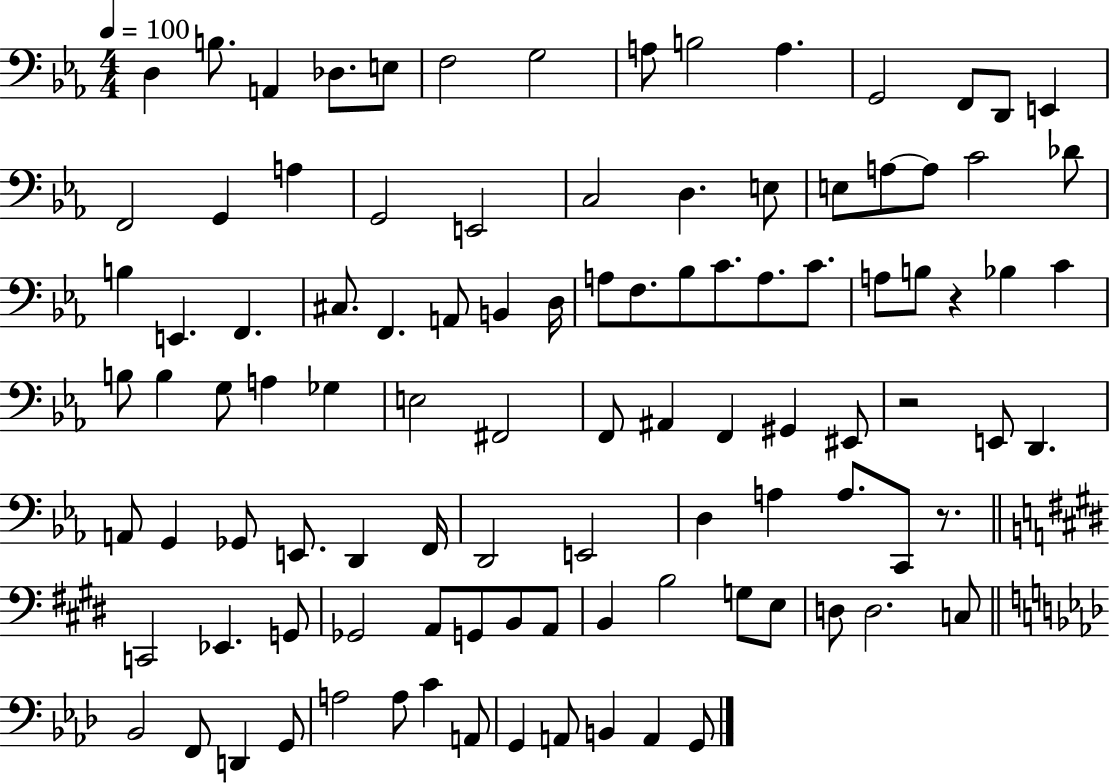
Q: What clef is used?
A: bass